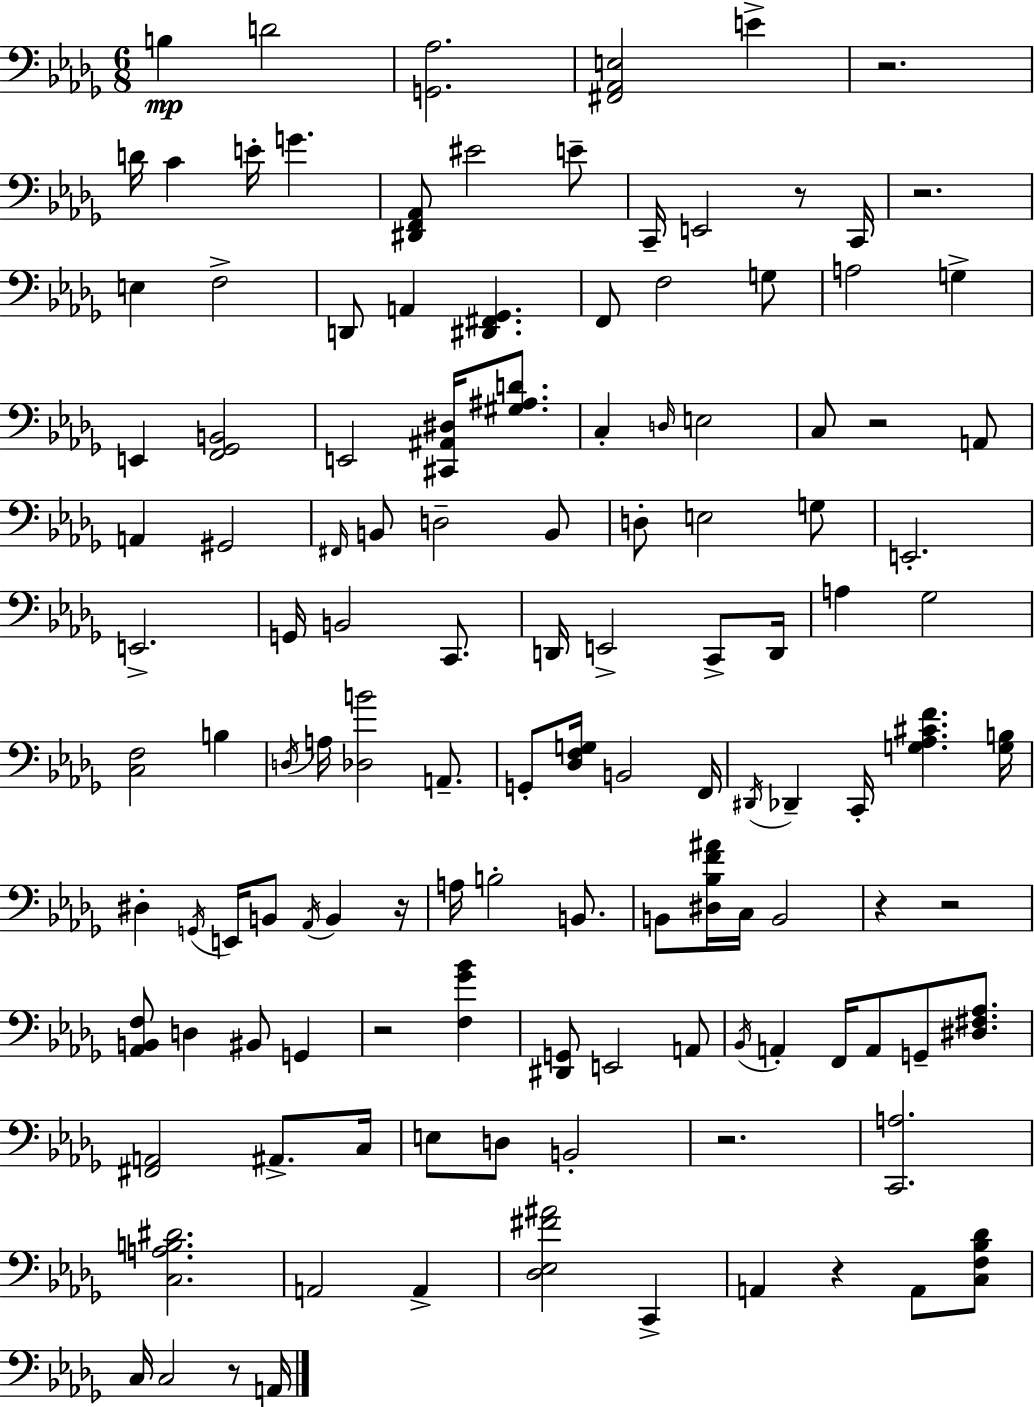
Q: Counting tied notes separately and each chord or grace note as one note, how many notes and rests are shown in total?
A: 126